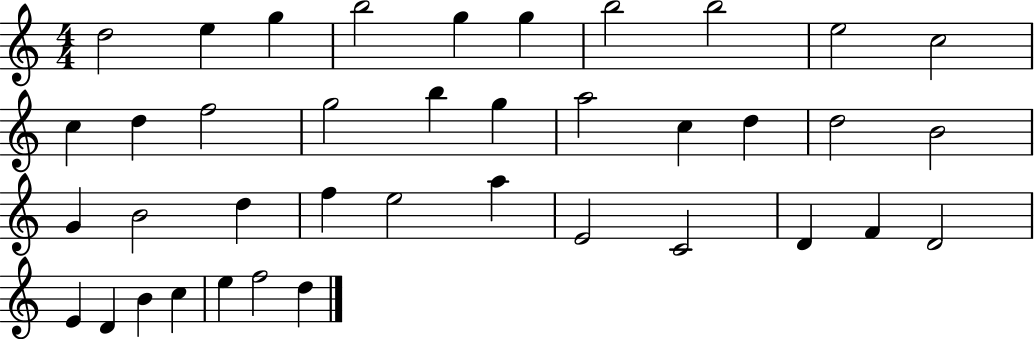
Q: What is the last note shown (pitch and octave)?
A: D5